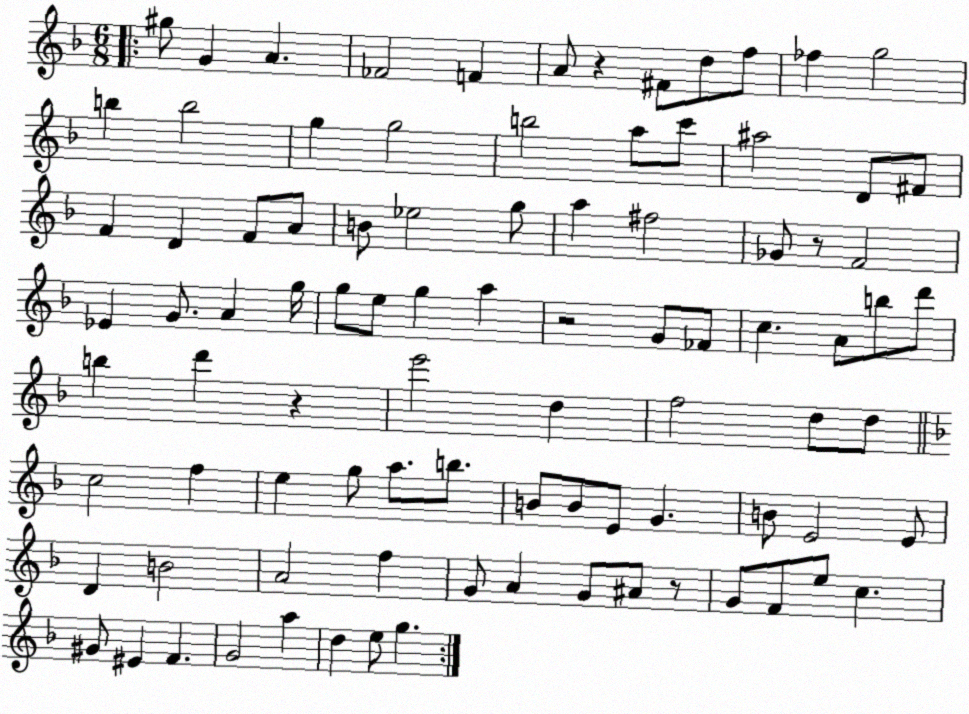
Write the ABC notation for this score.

X:1
T:
M:6/8
L:1/8
K:F
|: ^g =G2 A3 | _F4 =F2 | A z2 ^F d =f | _f2 g4 |
=b2 =b4 | g2 g4 | =b4 a c' | ^a4 D ^F |
F2 D2 F A | =B _e4 g | a2 ^f4 | _G z F4 |
_E2 G3/2 A2 g/2 | g e g2 a2 | z4 G _F | c3 A =b d' |
=b2 d'2 z2 | e'4 d2 | f4 d d ||
K:F
c4 f2 | e2 g a3/2 =b3/2 | =B =B E G3 | =B E4 E |
D2 =B4 | A4 f2 | G A2 G ^A z | G F e c3 |
^G ^E2 F3 | G4 a2 | d2 e g3 :|